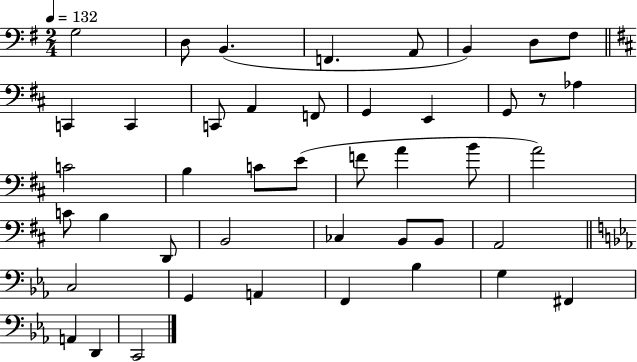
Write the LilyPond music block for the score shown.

{
  \clef bass
  \numericTimeSignature
  \time 2/4
  \key g \major
  \tempo 4 = 132
  g2 | d8 b,4.( | f,4. a,8 | b,4) d8 fis8 | \break \bar "||" \break \key d \major c,4 c,4 | c,8 a,4 f,8 | g,4 e,4 | g,8 r8 aes4 | \break c'2 | b4 c'8 e'8( | f'8 a'4 b'8 | a'2) | \break c'8 b4 d,8 | b,2 | ces4 b,8 b,8 | a,2 | \break \bar "||" \break \key ees \major c2 | g,4 a,4 | f,4 bes4 | g4 fis,4 | \break a,4 d,4 | c,2 | \bar "|."
}